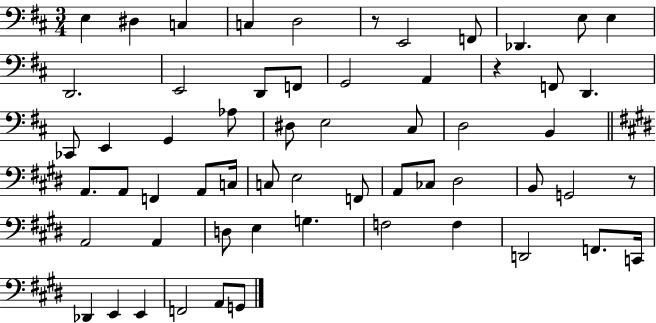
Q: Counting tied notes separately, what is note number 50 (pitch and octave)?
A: C2